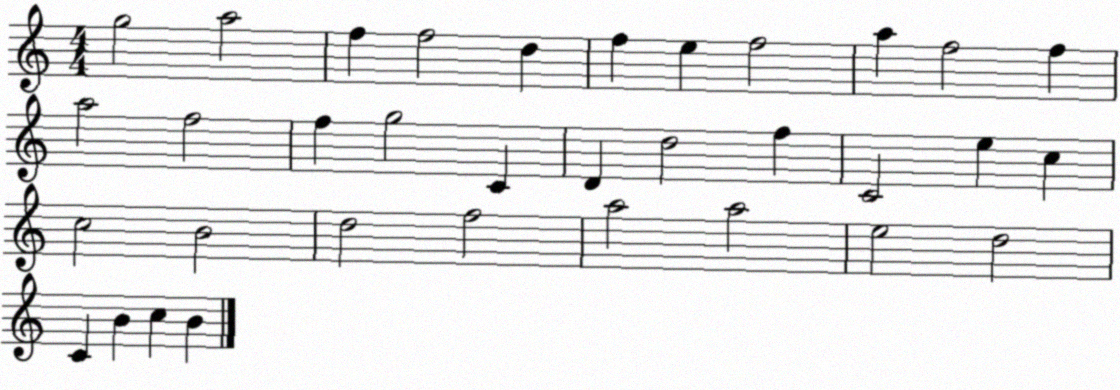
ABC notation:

X:1
T:
M:4/4
L:1/8
K:C
g4 a4 | f2 f4 d2 | f2 e2 f4 | a2 f4 f2 |
a4 f4 | f2 g4 C2 | D2 d4 f2 | C4 e2 c2 |
c4 B4 | d4 f4 | a4 a4 | e4 d4 |
C2 B2 c2 B2 |]